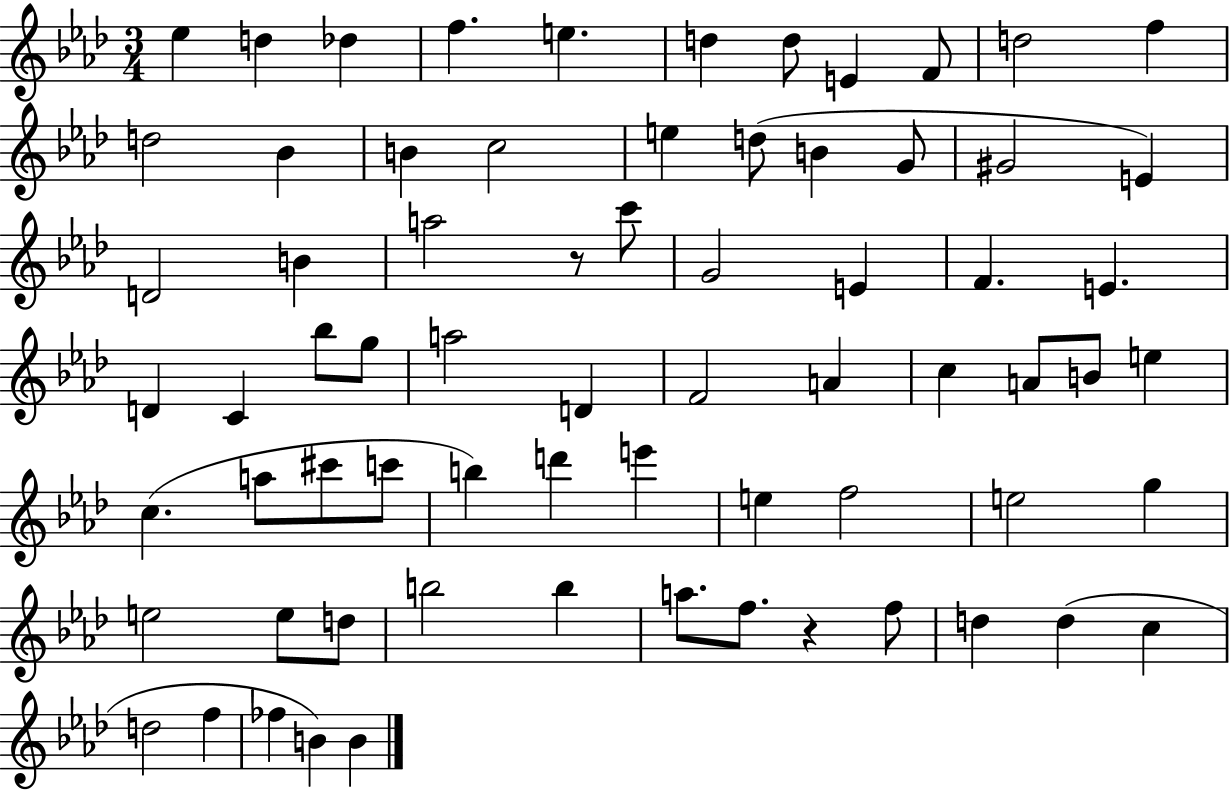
{
  \clef treble
  \numericTimeSignature
  \time 3/4
  \key aes \major
  ees''4 d''4 des''4 | f''4. e''4. | d''4 d''8 e'4 f'8 | d''2 f''4 | \break d''2 bes'4 | b'4 c''2 | e''4 d''8( b'4 g'8 | gis'2 e'4) | \break d'2 b'4 | a''2 r8 c'''8 | g'2 e'4 | f'4. e'4. | \break d'4 c'4 bes''8 g''8 | a''2 d'4 | f'2 a'4 | c''4 a'8 b'8 e''4 | \break c''4.( a''8 cis'''8 c'''8 | b''4) d'''4 e'''4 | e''4 f''2 | e''2 g''4 | \break e''2 e''8 d''8 | b''2 b''4 | a''8. f''8. r4 f''8 | d''4 d''4( c''4 | \break d''2 f''4 | fes''4 b'4) b'4 | \bar "|."
}